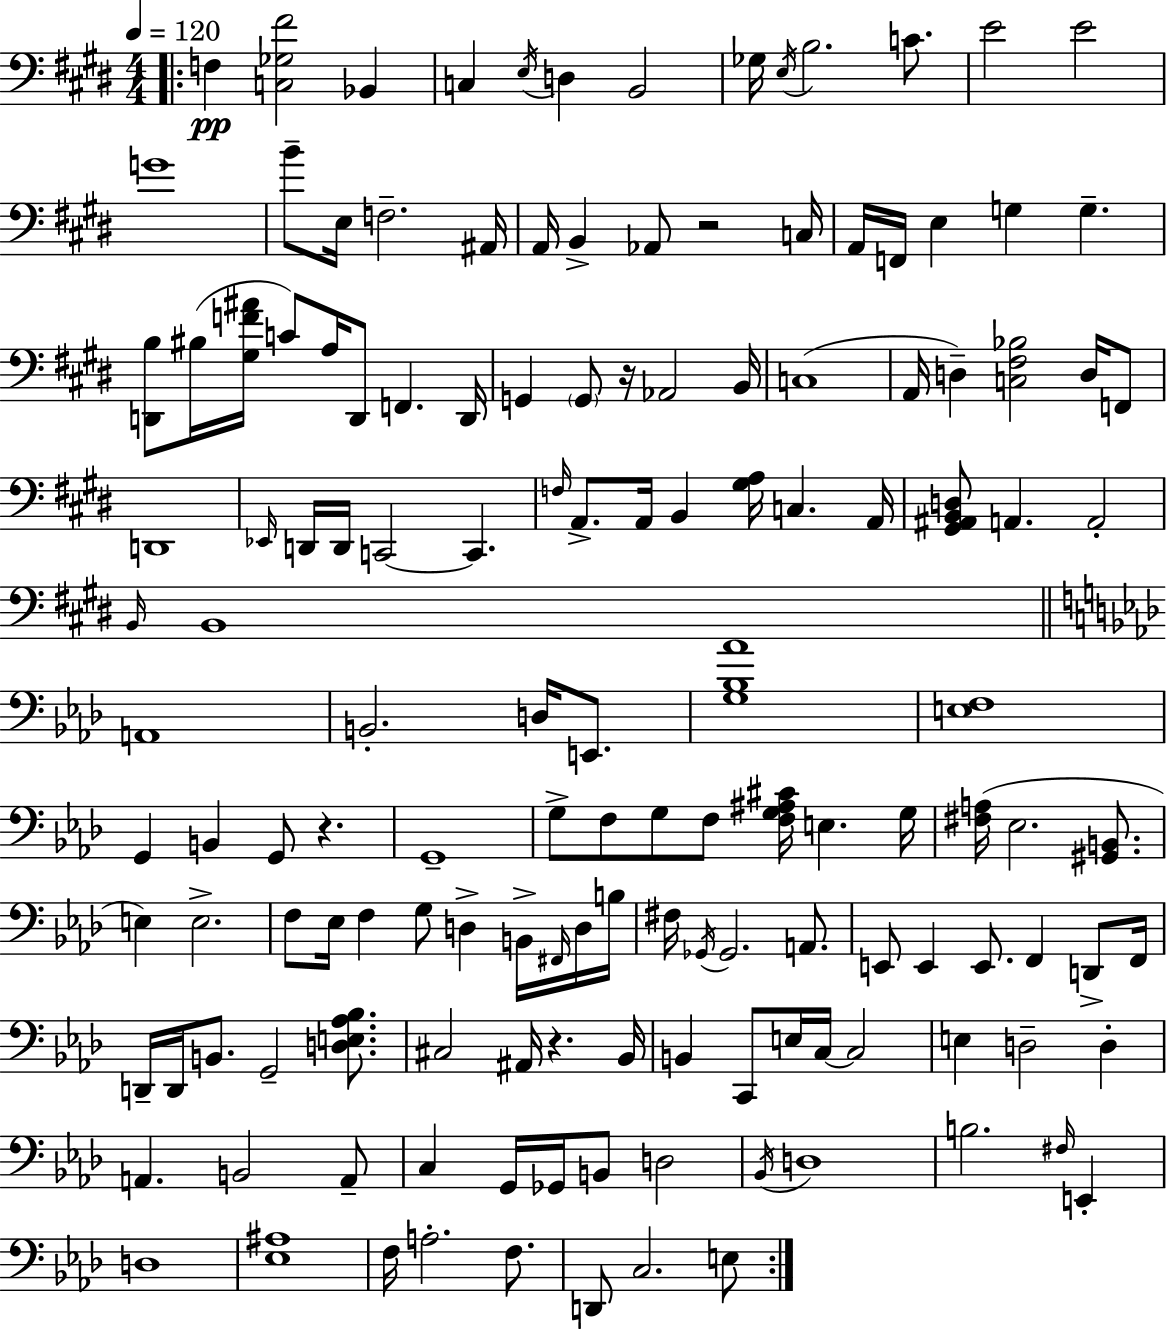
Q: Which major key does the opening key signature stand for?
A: E major